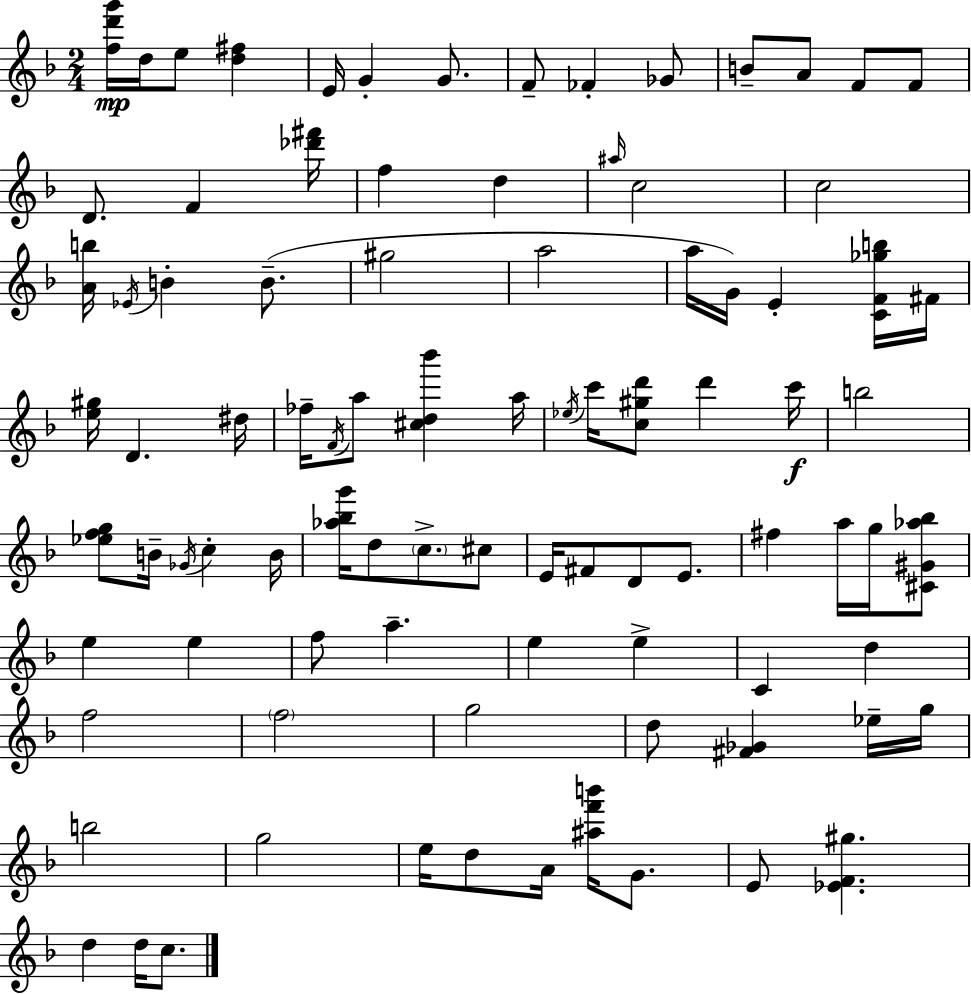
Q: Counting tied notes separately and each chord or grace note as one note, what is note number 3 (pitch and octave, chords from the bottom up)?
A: E5